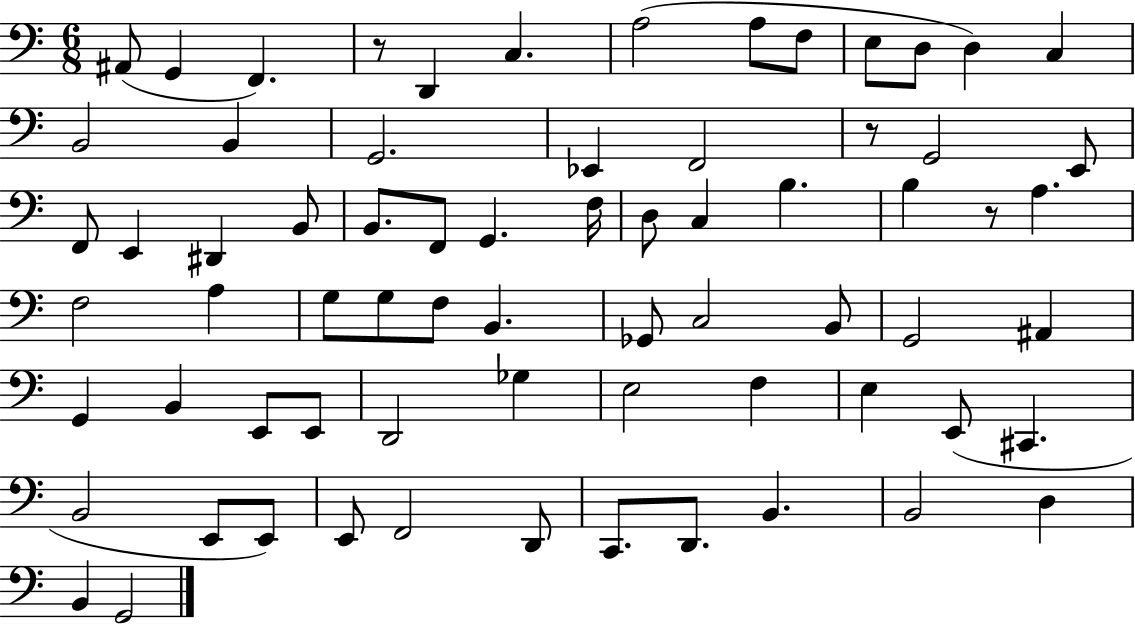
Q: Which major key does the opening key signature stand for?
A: C major